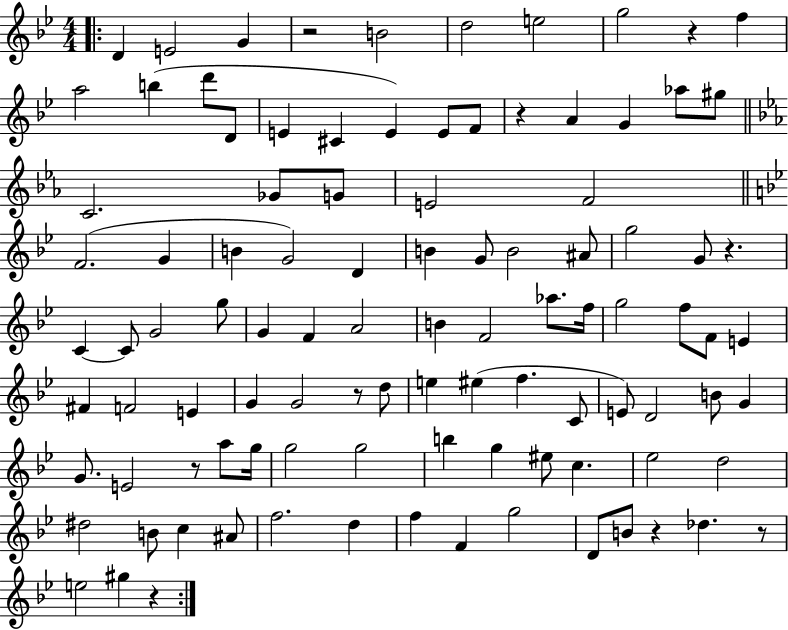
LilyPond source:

{
  \clef treble
  \numericTimeSignature
  \time 4/4
  \key bes \major
  \repeat volta 2 { \bar ".|:" d'4 e'2 g'4 | r2 b'2 | d''2 e''2 | g''2 r4 f''4 | \break a''2 b''4( d'''8 d'8 | e'4 cis'4 e'4) e'8 f'8 | r4 a'4 g'4 aes''8 gis''8 | \bar "||" \break \key ees \major c'2. ges'8 g'8 | e'2 f'2 | \bar "||" \break \key g \minor f'2.( g'4 | b'4 g'2) d'4 | b'4 g'8 b'2 ais'8 | g''2 g'8 r4. | \break c'4~ c'8 g'2 g''8 | g'4 f'4 a'2 | b'4 f'2 aes''8. f''16 | g''2 f''8 f'8 e'4 | \break fis'4 f'2 e'4 | g'4 g'2 r8 d''8 | e''4 eis''4( f''4. c'8 | e'8) d'2 b'8 g'4 | \break g'8. e'2 r8 a''8 g''16 | g''2 g''2 | b''4 g''4 eis''8 c''4. | ees''2 d''2 | \break dis''2 b'8 c''4 ais'8 | f''2. d''4 | f''4 f'4 g''2 | d'8 b'8 r4 des''4. r8 | \break e''2 gis''4 r4 | }
}